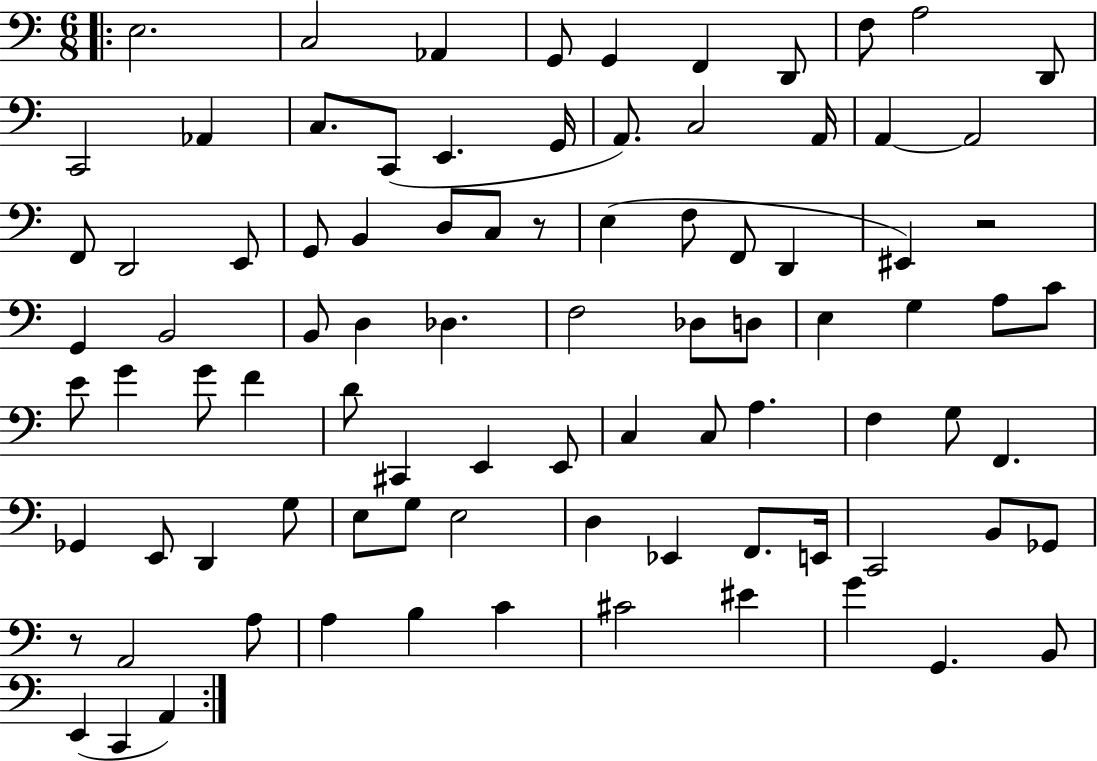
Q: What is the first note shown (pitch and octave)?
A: E3